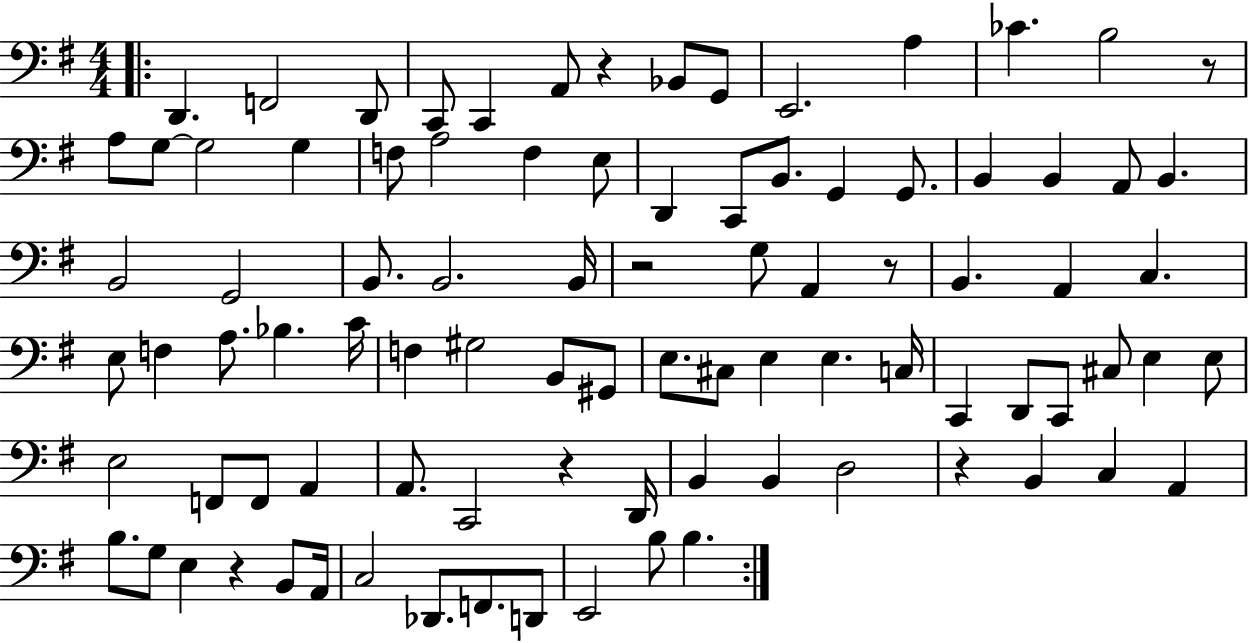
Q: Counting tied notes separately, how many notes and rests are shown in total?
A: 91